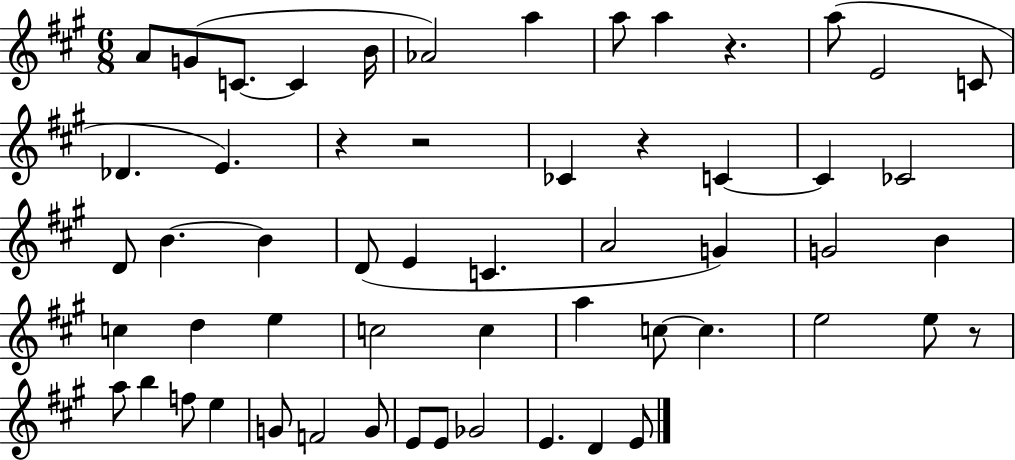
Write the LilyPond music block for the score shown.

{
  \clef treble
  \numericTimeSignature
  \time 6/8
  \key a \major
  a'8 g'8( c'8.~ c'4 b'16 | aes'2) a''4 | a''8 a''4 r4. | a''8( e'2 c'8 | \break des'4. e'4.) | r4 r2 | ces'4 r4 c'4~ | c'4 ces'2 | \break d'8 b'4.~ b'4 | d'8( e'4 c'4. | a'2 g'4) | g'2 b'4 | \break c''4 d''4 e''4 | c''2 c''4 | a''4 c''8~ c''4. | e''2 e''8 r8 | \break a''8 b''4 f''8 e''4 | g'8 f'2 g'8 | e'8 e'8 ges'2 | e'4. d'4 e'8 | \break \bar "|."
}